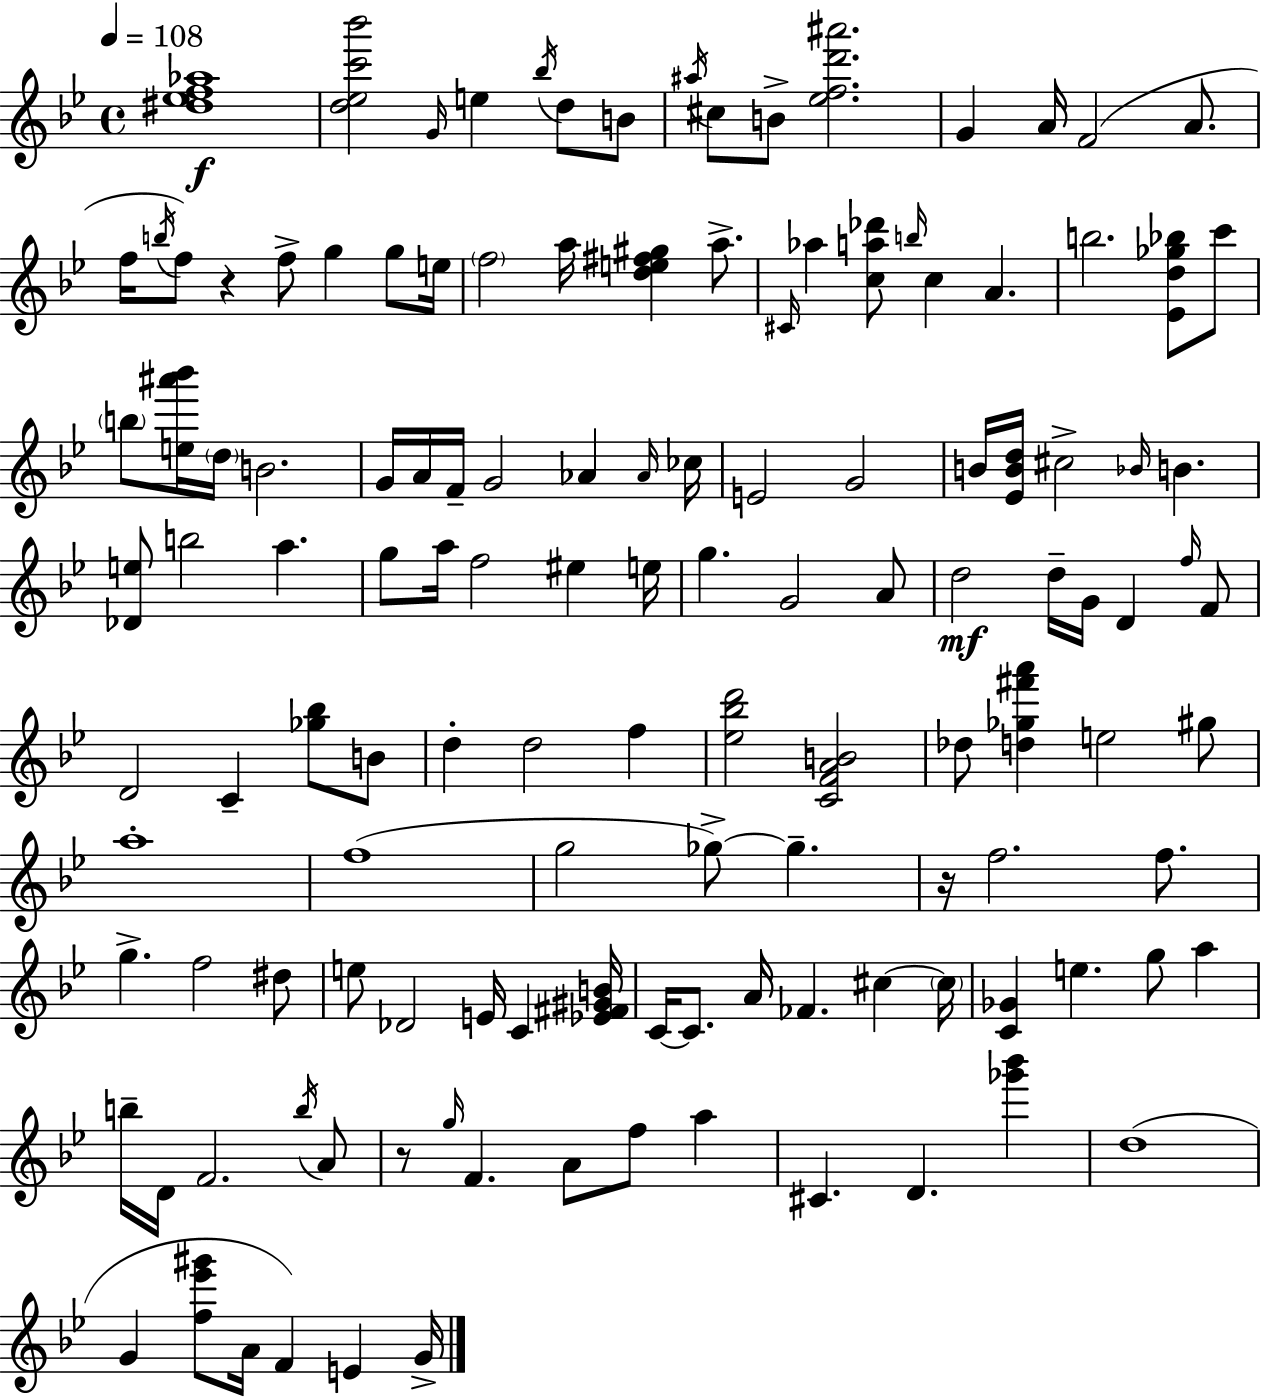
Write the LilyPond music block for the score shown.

{
  \clef treble
  \time 4/4
  \defaultTimeSignature
  \key bes \major
  \tempo 4 = 108
  <dis'' ees'' f'' aes''>1\f | <d'' ees'' c''' bes'''>2 \grace { g'16 } e''4 \acciaccatura { bes''16 } d''8 b'8 | \acciaccatura { ais''16 } cis''8 b'8-> <ees'' f'' d''' ais'''>2. | g'4 a'16 f'2( a'8. | \break f''16 \acciaccatura { b''16 }) f''8 r4 f''8-> g''4 g''8 e''16 | \parenthesize f''2 a''16 <d'' e'' fis'' gis''>4 a''8.-> | \grace { cis'16 } aes''4 <c'' a'' des'''>8 \grace { b''16 } c''4 a'4. | b''2. <ees' d'' ges'' bes''>8 c'''8 | \break \parenthesize b''8 <e'' ais''' bes'''>16 \parenthesize d''16 b'2. | g'16 a'16 f'16-- g'2 aes'4 \grace { aes'16 } ces''16 | e'2 g'2 | b'16 <ees' b' d''>16 cis''2-> \grace { bes'16 } b'4. | \break <des' e''>8 b''2 a''4. | g''8 a''16 f''2 eis''4 e''16 | g''4. g'2 a'8 | d''2\mf d''16-- g'16 d'4 \grace { f''16 } f'8 | \break d'2 c'4-- <ges'' bes''>8 b'8 | d''4-. d''2 f''4 | <ees'' bes'' d'''>2 <c' f' a' b'>2 | des''8 <d'' ges'' fis''' a'''>4 e''2 gis''8 | \break a''1-. | f''1( | g''2 ges''8->~) ges''4.-- | r16 f''2. f''8. | \break g''4.-> f''2 dis''8 | e''8 des'2 e'16 c'4 <ees' fis' gis' b'>16 | c'16~ c'8. a'16 fes'4. cis''4~ \parenthesize cis''16 | <c' ges'>4 e''4. g''8 a''4 | \break b''16-- d'16 f'2. \acciaccatura { b''16 } a'8 | r8 \grace { g''16 } f'4. a'8 f''8 a''4 | cis'4. d'4. <ges''' bes'''>4 | d''1( | \break g'4 <f'' ees''' gis'''>8 a'16 f'4) e'4 g'16-> | \bar "|."
}